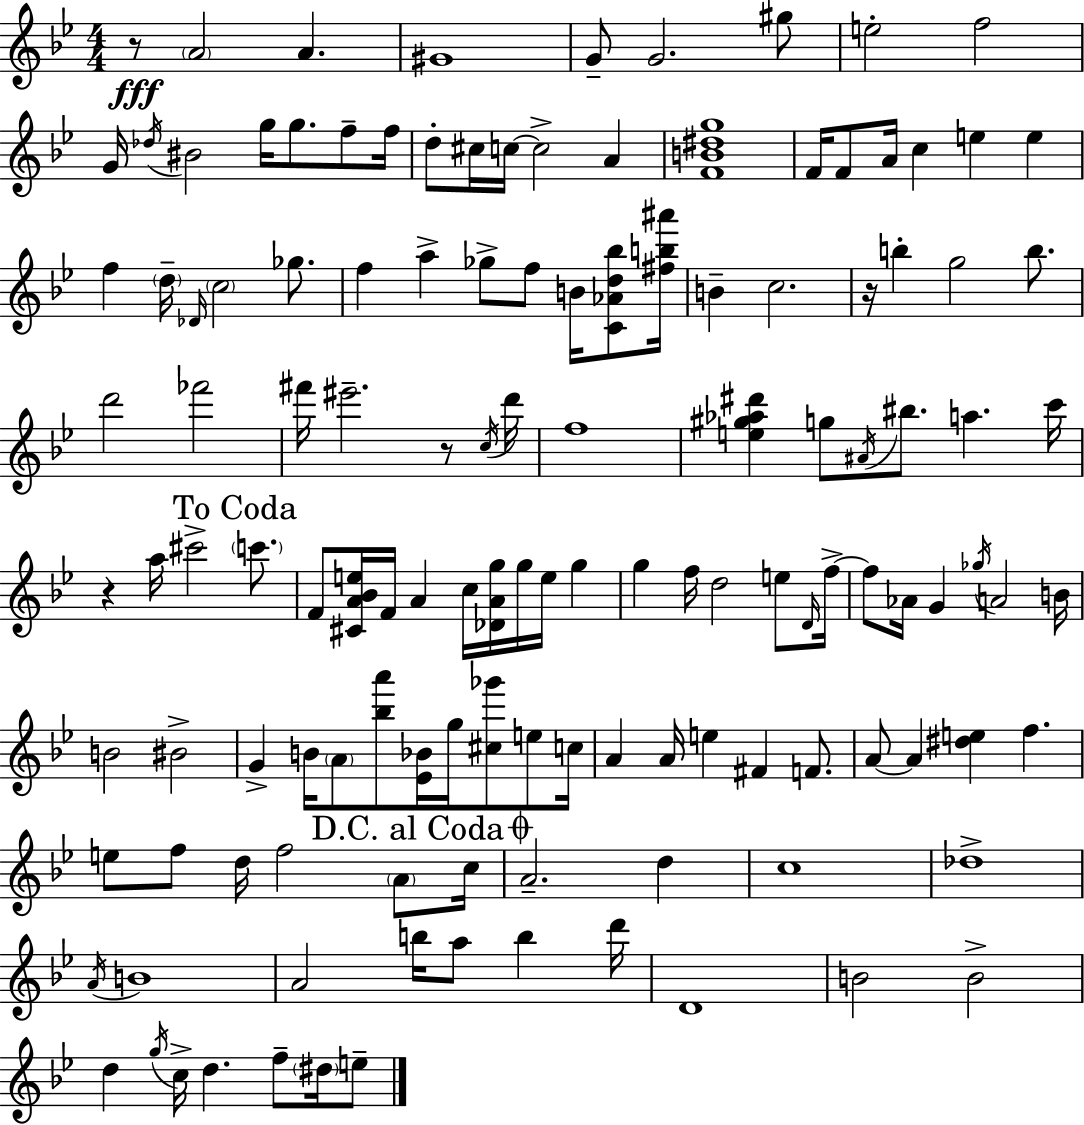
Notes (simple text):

R/e A4/h A4/q. G#4/w G4/e G4/h. G#5/e E5/h F5/h G4/s {Db5/s} B#4/h G5/s G5/e. F5/e F5/s D5/e C#5/s C5/s C5/h A4/q [F4,B4,D#5,G5]/w F4/s F4/e A4/s C5/q E5/q E5/q F5/q D5/s {Db4/s} C5/h Gb5/e. F5/q A5/q Gb5/e F5/e B4/s [C4,Ab4,D5,Bb5]/e [F#5,B5,A#6]/s B4/q C5/h. R/s B5/q G5/h B5/e. D6/h Fb6/h F#6/s E#6/h. R/e {C5/s} D6/s F5/w [E5,G#5,Ab5,D#6]/q G5/e {A#4/s} B#5/e. A5/q. C6/s R/q A5/s C#6/h C6/e. F4/e [C#4,A4,Bb4,E5]/s F4/s A4/q C5/s [Db4,A4,G5]/s G5/s E5/s G5/q G5/q F5/s D5/h E5/e {D4/s} F5/s F5/e Ab4/s G4/q {Gb5/s} A4/h B4/s B4/h B#4/h G4/q B4/s A4/e [Bb5,A6]/e [Eb4,Bb4]/s G5/s [C#5,Gb6]/e E5/e C5/s A4/q A4/s E5/q F#4/q F4/e. A4/e A4/q [D#5,E5]/q F5/q. E5/e F5/e D5/s F5/h A4/e C5/s A4/h. D5/q C5/w Db5/w {A4/s} B4/w A4/h B5/s A5/e B5/q D6/s D4/w B4/h B4/h D5/q {G5/s} C5/s D5/q. F5/e D#5/s E5/e